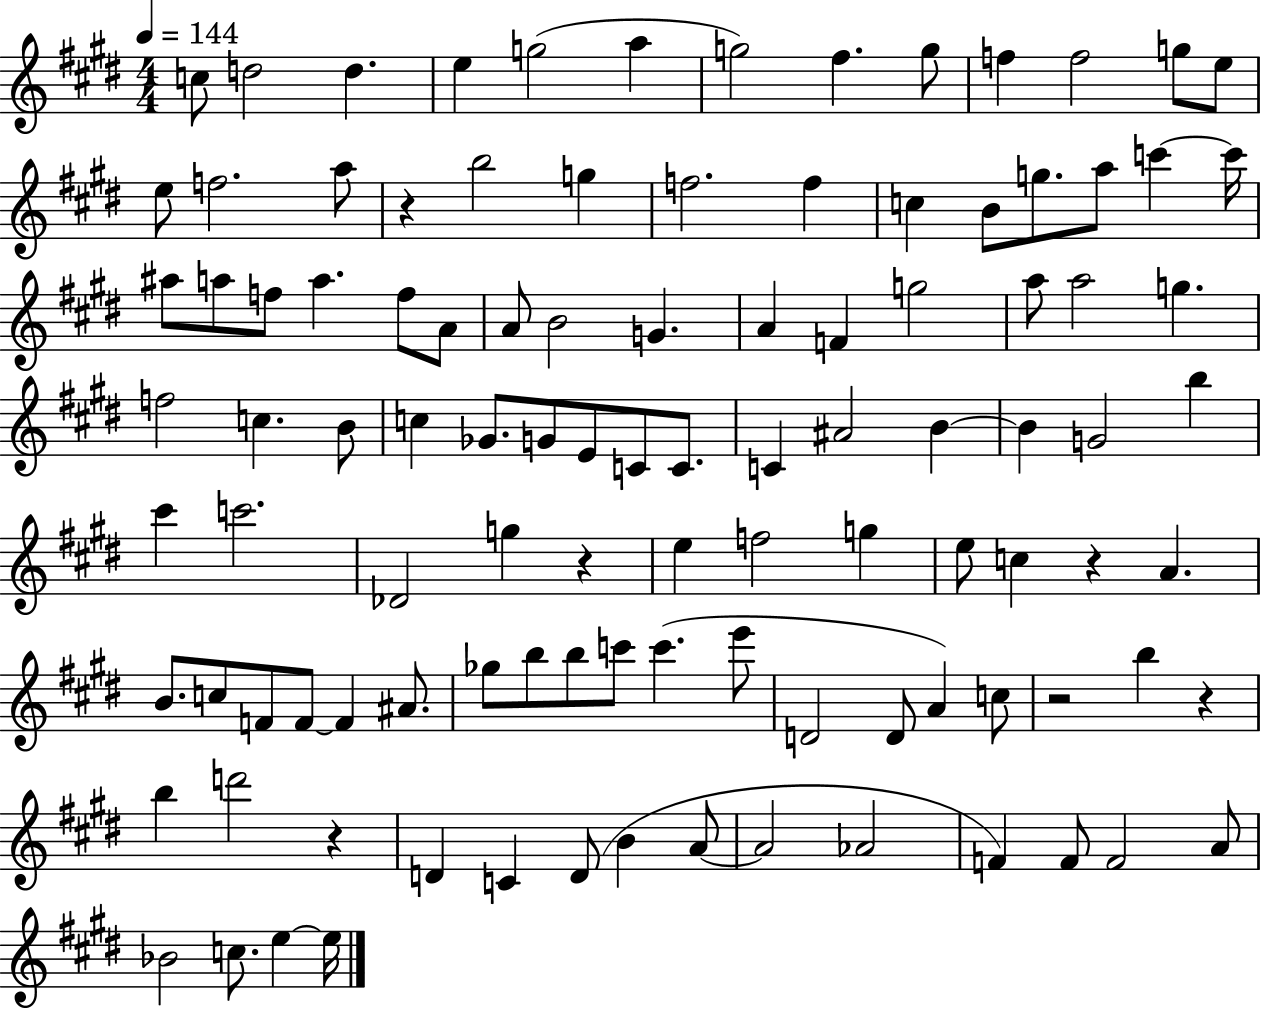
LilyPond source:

{
  \clef treble
  \numericTimeSignature
  \time 4/4
  \key e \major
  \tempo 4 = 144
  c''8 d''2 d''4. | e''4 g''2( a''4 | g''2) fis''4. g''8 | f''4 f''2 g''8 e''8 | \break e''8 f''2. a''8 | r4 b''2 g''4 | f''2. f''4 | c''4 b'8 g''8. a''8 c'''4~ c'''16 | \break ais''8 a''8 f''8 a''4. f''8 a'8 | a'8 b'2 g'4. | a'4 f'4 g''2 | a''8 a''2 g''4. | \break f''2 c''4. b'8 | c''4 ges'8. g'8 e'8 c'8 c'8. | c'4 ais'2 b'4~ | b'4 g'2 b''4 | \break cis'''4 c'''2. | des'2 g''4 r4 | e''4 f''2 g''4 | e''8 c''4 r4 a'4. | \break b'8. c''8 f'8 f'8~ f'4 ais'8. | ges''8 b''8 b''8 c'''8 c'''4.( e'''8 | d'2 d'8 a'4) c''8 | r2 b''4 r4 | \break b''4 d'''2 r4 | d'4 c'4 d'8( b'4 a'8~ | a'2 aes'2 | f'4) f'8 f'2 a'8 | \break bes'2 c''8. e''4~ e''16 | \bar "|."
}